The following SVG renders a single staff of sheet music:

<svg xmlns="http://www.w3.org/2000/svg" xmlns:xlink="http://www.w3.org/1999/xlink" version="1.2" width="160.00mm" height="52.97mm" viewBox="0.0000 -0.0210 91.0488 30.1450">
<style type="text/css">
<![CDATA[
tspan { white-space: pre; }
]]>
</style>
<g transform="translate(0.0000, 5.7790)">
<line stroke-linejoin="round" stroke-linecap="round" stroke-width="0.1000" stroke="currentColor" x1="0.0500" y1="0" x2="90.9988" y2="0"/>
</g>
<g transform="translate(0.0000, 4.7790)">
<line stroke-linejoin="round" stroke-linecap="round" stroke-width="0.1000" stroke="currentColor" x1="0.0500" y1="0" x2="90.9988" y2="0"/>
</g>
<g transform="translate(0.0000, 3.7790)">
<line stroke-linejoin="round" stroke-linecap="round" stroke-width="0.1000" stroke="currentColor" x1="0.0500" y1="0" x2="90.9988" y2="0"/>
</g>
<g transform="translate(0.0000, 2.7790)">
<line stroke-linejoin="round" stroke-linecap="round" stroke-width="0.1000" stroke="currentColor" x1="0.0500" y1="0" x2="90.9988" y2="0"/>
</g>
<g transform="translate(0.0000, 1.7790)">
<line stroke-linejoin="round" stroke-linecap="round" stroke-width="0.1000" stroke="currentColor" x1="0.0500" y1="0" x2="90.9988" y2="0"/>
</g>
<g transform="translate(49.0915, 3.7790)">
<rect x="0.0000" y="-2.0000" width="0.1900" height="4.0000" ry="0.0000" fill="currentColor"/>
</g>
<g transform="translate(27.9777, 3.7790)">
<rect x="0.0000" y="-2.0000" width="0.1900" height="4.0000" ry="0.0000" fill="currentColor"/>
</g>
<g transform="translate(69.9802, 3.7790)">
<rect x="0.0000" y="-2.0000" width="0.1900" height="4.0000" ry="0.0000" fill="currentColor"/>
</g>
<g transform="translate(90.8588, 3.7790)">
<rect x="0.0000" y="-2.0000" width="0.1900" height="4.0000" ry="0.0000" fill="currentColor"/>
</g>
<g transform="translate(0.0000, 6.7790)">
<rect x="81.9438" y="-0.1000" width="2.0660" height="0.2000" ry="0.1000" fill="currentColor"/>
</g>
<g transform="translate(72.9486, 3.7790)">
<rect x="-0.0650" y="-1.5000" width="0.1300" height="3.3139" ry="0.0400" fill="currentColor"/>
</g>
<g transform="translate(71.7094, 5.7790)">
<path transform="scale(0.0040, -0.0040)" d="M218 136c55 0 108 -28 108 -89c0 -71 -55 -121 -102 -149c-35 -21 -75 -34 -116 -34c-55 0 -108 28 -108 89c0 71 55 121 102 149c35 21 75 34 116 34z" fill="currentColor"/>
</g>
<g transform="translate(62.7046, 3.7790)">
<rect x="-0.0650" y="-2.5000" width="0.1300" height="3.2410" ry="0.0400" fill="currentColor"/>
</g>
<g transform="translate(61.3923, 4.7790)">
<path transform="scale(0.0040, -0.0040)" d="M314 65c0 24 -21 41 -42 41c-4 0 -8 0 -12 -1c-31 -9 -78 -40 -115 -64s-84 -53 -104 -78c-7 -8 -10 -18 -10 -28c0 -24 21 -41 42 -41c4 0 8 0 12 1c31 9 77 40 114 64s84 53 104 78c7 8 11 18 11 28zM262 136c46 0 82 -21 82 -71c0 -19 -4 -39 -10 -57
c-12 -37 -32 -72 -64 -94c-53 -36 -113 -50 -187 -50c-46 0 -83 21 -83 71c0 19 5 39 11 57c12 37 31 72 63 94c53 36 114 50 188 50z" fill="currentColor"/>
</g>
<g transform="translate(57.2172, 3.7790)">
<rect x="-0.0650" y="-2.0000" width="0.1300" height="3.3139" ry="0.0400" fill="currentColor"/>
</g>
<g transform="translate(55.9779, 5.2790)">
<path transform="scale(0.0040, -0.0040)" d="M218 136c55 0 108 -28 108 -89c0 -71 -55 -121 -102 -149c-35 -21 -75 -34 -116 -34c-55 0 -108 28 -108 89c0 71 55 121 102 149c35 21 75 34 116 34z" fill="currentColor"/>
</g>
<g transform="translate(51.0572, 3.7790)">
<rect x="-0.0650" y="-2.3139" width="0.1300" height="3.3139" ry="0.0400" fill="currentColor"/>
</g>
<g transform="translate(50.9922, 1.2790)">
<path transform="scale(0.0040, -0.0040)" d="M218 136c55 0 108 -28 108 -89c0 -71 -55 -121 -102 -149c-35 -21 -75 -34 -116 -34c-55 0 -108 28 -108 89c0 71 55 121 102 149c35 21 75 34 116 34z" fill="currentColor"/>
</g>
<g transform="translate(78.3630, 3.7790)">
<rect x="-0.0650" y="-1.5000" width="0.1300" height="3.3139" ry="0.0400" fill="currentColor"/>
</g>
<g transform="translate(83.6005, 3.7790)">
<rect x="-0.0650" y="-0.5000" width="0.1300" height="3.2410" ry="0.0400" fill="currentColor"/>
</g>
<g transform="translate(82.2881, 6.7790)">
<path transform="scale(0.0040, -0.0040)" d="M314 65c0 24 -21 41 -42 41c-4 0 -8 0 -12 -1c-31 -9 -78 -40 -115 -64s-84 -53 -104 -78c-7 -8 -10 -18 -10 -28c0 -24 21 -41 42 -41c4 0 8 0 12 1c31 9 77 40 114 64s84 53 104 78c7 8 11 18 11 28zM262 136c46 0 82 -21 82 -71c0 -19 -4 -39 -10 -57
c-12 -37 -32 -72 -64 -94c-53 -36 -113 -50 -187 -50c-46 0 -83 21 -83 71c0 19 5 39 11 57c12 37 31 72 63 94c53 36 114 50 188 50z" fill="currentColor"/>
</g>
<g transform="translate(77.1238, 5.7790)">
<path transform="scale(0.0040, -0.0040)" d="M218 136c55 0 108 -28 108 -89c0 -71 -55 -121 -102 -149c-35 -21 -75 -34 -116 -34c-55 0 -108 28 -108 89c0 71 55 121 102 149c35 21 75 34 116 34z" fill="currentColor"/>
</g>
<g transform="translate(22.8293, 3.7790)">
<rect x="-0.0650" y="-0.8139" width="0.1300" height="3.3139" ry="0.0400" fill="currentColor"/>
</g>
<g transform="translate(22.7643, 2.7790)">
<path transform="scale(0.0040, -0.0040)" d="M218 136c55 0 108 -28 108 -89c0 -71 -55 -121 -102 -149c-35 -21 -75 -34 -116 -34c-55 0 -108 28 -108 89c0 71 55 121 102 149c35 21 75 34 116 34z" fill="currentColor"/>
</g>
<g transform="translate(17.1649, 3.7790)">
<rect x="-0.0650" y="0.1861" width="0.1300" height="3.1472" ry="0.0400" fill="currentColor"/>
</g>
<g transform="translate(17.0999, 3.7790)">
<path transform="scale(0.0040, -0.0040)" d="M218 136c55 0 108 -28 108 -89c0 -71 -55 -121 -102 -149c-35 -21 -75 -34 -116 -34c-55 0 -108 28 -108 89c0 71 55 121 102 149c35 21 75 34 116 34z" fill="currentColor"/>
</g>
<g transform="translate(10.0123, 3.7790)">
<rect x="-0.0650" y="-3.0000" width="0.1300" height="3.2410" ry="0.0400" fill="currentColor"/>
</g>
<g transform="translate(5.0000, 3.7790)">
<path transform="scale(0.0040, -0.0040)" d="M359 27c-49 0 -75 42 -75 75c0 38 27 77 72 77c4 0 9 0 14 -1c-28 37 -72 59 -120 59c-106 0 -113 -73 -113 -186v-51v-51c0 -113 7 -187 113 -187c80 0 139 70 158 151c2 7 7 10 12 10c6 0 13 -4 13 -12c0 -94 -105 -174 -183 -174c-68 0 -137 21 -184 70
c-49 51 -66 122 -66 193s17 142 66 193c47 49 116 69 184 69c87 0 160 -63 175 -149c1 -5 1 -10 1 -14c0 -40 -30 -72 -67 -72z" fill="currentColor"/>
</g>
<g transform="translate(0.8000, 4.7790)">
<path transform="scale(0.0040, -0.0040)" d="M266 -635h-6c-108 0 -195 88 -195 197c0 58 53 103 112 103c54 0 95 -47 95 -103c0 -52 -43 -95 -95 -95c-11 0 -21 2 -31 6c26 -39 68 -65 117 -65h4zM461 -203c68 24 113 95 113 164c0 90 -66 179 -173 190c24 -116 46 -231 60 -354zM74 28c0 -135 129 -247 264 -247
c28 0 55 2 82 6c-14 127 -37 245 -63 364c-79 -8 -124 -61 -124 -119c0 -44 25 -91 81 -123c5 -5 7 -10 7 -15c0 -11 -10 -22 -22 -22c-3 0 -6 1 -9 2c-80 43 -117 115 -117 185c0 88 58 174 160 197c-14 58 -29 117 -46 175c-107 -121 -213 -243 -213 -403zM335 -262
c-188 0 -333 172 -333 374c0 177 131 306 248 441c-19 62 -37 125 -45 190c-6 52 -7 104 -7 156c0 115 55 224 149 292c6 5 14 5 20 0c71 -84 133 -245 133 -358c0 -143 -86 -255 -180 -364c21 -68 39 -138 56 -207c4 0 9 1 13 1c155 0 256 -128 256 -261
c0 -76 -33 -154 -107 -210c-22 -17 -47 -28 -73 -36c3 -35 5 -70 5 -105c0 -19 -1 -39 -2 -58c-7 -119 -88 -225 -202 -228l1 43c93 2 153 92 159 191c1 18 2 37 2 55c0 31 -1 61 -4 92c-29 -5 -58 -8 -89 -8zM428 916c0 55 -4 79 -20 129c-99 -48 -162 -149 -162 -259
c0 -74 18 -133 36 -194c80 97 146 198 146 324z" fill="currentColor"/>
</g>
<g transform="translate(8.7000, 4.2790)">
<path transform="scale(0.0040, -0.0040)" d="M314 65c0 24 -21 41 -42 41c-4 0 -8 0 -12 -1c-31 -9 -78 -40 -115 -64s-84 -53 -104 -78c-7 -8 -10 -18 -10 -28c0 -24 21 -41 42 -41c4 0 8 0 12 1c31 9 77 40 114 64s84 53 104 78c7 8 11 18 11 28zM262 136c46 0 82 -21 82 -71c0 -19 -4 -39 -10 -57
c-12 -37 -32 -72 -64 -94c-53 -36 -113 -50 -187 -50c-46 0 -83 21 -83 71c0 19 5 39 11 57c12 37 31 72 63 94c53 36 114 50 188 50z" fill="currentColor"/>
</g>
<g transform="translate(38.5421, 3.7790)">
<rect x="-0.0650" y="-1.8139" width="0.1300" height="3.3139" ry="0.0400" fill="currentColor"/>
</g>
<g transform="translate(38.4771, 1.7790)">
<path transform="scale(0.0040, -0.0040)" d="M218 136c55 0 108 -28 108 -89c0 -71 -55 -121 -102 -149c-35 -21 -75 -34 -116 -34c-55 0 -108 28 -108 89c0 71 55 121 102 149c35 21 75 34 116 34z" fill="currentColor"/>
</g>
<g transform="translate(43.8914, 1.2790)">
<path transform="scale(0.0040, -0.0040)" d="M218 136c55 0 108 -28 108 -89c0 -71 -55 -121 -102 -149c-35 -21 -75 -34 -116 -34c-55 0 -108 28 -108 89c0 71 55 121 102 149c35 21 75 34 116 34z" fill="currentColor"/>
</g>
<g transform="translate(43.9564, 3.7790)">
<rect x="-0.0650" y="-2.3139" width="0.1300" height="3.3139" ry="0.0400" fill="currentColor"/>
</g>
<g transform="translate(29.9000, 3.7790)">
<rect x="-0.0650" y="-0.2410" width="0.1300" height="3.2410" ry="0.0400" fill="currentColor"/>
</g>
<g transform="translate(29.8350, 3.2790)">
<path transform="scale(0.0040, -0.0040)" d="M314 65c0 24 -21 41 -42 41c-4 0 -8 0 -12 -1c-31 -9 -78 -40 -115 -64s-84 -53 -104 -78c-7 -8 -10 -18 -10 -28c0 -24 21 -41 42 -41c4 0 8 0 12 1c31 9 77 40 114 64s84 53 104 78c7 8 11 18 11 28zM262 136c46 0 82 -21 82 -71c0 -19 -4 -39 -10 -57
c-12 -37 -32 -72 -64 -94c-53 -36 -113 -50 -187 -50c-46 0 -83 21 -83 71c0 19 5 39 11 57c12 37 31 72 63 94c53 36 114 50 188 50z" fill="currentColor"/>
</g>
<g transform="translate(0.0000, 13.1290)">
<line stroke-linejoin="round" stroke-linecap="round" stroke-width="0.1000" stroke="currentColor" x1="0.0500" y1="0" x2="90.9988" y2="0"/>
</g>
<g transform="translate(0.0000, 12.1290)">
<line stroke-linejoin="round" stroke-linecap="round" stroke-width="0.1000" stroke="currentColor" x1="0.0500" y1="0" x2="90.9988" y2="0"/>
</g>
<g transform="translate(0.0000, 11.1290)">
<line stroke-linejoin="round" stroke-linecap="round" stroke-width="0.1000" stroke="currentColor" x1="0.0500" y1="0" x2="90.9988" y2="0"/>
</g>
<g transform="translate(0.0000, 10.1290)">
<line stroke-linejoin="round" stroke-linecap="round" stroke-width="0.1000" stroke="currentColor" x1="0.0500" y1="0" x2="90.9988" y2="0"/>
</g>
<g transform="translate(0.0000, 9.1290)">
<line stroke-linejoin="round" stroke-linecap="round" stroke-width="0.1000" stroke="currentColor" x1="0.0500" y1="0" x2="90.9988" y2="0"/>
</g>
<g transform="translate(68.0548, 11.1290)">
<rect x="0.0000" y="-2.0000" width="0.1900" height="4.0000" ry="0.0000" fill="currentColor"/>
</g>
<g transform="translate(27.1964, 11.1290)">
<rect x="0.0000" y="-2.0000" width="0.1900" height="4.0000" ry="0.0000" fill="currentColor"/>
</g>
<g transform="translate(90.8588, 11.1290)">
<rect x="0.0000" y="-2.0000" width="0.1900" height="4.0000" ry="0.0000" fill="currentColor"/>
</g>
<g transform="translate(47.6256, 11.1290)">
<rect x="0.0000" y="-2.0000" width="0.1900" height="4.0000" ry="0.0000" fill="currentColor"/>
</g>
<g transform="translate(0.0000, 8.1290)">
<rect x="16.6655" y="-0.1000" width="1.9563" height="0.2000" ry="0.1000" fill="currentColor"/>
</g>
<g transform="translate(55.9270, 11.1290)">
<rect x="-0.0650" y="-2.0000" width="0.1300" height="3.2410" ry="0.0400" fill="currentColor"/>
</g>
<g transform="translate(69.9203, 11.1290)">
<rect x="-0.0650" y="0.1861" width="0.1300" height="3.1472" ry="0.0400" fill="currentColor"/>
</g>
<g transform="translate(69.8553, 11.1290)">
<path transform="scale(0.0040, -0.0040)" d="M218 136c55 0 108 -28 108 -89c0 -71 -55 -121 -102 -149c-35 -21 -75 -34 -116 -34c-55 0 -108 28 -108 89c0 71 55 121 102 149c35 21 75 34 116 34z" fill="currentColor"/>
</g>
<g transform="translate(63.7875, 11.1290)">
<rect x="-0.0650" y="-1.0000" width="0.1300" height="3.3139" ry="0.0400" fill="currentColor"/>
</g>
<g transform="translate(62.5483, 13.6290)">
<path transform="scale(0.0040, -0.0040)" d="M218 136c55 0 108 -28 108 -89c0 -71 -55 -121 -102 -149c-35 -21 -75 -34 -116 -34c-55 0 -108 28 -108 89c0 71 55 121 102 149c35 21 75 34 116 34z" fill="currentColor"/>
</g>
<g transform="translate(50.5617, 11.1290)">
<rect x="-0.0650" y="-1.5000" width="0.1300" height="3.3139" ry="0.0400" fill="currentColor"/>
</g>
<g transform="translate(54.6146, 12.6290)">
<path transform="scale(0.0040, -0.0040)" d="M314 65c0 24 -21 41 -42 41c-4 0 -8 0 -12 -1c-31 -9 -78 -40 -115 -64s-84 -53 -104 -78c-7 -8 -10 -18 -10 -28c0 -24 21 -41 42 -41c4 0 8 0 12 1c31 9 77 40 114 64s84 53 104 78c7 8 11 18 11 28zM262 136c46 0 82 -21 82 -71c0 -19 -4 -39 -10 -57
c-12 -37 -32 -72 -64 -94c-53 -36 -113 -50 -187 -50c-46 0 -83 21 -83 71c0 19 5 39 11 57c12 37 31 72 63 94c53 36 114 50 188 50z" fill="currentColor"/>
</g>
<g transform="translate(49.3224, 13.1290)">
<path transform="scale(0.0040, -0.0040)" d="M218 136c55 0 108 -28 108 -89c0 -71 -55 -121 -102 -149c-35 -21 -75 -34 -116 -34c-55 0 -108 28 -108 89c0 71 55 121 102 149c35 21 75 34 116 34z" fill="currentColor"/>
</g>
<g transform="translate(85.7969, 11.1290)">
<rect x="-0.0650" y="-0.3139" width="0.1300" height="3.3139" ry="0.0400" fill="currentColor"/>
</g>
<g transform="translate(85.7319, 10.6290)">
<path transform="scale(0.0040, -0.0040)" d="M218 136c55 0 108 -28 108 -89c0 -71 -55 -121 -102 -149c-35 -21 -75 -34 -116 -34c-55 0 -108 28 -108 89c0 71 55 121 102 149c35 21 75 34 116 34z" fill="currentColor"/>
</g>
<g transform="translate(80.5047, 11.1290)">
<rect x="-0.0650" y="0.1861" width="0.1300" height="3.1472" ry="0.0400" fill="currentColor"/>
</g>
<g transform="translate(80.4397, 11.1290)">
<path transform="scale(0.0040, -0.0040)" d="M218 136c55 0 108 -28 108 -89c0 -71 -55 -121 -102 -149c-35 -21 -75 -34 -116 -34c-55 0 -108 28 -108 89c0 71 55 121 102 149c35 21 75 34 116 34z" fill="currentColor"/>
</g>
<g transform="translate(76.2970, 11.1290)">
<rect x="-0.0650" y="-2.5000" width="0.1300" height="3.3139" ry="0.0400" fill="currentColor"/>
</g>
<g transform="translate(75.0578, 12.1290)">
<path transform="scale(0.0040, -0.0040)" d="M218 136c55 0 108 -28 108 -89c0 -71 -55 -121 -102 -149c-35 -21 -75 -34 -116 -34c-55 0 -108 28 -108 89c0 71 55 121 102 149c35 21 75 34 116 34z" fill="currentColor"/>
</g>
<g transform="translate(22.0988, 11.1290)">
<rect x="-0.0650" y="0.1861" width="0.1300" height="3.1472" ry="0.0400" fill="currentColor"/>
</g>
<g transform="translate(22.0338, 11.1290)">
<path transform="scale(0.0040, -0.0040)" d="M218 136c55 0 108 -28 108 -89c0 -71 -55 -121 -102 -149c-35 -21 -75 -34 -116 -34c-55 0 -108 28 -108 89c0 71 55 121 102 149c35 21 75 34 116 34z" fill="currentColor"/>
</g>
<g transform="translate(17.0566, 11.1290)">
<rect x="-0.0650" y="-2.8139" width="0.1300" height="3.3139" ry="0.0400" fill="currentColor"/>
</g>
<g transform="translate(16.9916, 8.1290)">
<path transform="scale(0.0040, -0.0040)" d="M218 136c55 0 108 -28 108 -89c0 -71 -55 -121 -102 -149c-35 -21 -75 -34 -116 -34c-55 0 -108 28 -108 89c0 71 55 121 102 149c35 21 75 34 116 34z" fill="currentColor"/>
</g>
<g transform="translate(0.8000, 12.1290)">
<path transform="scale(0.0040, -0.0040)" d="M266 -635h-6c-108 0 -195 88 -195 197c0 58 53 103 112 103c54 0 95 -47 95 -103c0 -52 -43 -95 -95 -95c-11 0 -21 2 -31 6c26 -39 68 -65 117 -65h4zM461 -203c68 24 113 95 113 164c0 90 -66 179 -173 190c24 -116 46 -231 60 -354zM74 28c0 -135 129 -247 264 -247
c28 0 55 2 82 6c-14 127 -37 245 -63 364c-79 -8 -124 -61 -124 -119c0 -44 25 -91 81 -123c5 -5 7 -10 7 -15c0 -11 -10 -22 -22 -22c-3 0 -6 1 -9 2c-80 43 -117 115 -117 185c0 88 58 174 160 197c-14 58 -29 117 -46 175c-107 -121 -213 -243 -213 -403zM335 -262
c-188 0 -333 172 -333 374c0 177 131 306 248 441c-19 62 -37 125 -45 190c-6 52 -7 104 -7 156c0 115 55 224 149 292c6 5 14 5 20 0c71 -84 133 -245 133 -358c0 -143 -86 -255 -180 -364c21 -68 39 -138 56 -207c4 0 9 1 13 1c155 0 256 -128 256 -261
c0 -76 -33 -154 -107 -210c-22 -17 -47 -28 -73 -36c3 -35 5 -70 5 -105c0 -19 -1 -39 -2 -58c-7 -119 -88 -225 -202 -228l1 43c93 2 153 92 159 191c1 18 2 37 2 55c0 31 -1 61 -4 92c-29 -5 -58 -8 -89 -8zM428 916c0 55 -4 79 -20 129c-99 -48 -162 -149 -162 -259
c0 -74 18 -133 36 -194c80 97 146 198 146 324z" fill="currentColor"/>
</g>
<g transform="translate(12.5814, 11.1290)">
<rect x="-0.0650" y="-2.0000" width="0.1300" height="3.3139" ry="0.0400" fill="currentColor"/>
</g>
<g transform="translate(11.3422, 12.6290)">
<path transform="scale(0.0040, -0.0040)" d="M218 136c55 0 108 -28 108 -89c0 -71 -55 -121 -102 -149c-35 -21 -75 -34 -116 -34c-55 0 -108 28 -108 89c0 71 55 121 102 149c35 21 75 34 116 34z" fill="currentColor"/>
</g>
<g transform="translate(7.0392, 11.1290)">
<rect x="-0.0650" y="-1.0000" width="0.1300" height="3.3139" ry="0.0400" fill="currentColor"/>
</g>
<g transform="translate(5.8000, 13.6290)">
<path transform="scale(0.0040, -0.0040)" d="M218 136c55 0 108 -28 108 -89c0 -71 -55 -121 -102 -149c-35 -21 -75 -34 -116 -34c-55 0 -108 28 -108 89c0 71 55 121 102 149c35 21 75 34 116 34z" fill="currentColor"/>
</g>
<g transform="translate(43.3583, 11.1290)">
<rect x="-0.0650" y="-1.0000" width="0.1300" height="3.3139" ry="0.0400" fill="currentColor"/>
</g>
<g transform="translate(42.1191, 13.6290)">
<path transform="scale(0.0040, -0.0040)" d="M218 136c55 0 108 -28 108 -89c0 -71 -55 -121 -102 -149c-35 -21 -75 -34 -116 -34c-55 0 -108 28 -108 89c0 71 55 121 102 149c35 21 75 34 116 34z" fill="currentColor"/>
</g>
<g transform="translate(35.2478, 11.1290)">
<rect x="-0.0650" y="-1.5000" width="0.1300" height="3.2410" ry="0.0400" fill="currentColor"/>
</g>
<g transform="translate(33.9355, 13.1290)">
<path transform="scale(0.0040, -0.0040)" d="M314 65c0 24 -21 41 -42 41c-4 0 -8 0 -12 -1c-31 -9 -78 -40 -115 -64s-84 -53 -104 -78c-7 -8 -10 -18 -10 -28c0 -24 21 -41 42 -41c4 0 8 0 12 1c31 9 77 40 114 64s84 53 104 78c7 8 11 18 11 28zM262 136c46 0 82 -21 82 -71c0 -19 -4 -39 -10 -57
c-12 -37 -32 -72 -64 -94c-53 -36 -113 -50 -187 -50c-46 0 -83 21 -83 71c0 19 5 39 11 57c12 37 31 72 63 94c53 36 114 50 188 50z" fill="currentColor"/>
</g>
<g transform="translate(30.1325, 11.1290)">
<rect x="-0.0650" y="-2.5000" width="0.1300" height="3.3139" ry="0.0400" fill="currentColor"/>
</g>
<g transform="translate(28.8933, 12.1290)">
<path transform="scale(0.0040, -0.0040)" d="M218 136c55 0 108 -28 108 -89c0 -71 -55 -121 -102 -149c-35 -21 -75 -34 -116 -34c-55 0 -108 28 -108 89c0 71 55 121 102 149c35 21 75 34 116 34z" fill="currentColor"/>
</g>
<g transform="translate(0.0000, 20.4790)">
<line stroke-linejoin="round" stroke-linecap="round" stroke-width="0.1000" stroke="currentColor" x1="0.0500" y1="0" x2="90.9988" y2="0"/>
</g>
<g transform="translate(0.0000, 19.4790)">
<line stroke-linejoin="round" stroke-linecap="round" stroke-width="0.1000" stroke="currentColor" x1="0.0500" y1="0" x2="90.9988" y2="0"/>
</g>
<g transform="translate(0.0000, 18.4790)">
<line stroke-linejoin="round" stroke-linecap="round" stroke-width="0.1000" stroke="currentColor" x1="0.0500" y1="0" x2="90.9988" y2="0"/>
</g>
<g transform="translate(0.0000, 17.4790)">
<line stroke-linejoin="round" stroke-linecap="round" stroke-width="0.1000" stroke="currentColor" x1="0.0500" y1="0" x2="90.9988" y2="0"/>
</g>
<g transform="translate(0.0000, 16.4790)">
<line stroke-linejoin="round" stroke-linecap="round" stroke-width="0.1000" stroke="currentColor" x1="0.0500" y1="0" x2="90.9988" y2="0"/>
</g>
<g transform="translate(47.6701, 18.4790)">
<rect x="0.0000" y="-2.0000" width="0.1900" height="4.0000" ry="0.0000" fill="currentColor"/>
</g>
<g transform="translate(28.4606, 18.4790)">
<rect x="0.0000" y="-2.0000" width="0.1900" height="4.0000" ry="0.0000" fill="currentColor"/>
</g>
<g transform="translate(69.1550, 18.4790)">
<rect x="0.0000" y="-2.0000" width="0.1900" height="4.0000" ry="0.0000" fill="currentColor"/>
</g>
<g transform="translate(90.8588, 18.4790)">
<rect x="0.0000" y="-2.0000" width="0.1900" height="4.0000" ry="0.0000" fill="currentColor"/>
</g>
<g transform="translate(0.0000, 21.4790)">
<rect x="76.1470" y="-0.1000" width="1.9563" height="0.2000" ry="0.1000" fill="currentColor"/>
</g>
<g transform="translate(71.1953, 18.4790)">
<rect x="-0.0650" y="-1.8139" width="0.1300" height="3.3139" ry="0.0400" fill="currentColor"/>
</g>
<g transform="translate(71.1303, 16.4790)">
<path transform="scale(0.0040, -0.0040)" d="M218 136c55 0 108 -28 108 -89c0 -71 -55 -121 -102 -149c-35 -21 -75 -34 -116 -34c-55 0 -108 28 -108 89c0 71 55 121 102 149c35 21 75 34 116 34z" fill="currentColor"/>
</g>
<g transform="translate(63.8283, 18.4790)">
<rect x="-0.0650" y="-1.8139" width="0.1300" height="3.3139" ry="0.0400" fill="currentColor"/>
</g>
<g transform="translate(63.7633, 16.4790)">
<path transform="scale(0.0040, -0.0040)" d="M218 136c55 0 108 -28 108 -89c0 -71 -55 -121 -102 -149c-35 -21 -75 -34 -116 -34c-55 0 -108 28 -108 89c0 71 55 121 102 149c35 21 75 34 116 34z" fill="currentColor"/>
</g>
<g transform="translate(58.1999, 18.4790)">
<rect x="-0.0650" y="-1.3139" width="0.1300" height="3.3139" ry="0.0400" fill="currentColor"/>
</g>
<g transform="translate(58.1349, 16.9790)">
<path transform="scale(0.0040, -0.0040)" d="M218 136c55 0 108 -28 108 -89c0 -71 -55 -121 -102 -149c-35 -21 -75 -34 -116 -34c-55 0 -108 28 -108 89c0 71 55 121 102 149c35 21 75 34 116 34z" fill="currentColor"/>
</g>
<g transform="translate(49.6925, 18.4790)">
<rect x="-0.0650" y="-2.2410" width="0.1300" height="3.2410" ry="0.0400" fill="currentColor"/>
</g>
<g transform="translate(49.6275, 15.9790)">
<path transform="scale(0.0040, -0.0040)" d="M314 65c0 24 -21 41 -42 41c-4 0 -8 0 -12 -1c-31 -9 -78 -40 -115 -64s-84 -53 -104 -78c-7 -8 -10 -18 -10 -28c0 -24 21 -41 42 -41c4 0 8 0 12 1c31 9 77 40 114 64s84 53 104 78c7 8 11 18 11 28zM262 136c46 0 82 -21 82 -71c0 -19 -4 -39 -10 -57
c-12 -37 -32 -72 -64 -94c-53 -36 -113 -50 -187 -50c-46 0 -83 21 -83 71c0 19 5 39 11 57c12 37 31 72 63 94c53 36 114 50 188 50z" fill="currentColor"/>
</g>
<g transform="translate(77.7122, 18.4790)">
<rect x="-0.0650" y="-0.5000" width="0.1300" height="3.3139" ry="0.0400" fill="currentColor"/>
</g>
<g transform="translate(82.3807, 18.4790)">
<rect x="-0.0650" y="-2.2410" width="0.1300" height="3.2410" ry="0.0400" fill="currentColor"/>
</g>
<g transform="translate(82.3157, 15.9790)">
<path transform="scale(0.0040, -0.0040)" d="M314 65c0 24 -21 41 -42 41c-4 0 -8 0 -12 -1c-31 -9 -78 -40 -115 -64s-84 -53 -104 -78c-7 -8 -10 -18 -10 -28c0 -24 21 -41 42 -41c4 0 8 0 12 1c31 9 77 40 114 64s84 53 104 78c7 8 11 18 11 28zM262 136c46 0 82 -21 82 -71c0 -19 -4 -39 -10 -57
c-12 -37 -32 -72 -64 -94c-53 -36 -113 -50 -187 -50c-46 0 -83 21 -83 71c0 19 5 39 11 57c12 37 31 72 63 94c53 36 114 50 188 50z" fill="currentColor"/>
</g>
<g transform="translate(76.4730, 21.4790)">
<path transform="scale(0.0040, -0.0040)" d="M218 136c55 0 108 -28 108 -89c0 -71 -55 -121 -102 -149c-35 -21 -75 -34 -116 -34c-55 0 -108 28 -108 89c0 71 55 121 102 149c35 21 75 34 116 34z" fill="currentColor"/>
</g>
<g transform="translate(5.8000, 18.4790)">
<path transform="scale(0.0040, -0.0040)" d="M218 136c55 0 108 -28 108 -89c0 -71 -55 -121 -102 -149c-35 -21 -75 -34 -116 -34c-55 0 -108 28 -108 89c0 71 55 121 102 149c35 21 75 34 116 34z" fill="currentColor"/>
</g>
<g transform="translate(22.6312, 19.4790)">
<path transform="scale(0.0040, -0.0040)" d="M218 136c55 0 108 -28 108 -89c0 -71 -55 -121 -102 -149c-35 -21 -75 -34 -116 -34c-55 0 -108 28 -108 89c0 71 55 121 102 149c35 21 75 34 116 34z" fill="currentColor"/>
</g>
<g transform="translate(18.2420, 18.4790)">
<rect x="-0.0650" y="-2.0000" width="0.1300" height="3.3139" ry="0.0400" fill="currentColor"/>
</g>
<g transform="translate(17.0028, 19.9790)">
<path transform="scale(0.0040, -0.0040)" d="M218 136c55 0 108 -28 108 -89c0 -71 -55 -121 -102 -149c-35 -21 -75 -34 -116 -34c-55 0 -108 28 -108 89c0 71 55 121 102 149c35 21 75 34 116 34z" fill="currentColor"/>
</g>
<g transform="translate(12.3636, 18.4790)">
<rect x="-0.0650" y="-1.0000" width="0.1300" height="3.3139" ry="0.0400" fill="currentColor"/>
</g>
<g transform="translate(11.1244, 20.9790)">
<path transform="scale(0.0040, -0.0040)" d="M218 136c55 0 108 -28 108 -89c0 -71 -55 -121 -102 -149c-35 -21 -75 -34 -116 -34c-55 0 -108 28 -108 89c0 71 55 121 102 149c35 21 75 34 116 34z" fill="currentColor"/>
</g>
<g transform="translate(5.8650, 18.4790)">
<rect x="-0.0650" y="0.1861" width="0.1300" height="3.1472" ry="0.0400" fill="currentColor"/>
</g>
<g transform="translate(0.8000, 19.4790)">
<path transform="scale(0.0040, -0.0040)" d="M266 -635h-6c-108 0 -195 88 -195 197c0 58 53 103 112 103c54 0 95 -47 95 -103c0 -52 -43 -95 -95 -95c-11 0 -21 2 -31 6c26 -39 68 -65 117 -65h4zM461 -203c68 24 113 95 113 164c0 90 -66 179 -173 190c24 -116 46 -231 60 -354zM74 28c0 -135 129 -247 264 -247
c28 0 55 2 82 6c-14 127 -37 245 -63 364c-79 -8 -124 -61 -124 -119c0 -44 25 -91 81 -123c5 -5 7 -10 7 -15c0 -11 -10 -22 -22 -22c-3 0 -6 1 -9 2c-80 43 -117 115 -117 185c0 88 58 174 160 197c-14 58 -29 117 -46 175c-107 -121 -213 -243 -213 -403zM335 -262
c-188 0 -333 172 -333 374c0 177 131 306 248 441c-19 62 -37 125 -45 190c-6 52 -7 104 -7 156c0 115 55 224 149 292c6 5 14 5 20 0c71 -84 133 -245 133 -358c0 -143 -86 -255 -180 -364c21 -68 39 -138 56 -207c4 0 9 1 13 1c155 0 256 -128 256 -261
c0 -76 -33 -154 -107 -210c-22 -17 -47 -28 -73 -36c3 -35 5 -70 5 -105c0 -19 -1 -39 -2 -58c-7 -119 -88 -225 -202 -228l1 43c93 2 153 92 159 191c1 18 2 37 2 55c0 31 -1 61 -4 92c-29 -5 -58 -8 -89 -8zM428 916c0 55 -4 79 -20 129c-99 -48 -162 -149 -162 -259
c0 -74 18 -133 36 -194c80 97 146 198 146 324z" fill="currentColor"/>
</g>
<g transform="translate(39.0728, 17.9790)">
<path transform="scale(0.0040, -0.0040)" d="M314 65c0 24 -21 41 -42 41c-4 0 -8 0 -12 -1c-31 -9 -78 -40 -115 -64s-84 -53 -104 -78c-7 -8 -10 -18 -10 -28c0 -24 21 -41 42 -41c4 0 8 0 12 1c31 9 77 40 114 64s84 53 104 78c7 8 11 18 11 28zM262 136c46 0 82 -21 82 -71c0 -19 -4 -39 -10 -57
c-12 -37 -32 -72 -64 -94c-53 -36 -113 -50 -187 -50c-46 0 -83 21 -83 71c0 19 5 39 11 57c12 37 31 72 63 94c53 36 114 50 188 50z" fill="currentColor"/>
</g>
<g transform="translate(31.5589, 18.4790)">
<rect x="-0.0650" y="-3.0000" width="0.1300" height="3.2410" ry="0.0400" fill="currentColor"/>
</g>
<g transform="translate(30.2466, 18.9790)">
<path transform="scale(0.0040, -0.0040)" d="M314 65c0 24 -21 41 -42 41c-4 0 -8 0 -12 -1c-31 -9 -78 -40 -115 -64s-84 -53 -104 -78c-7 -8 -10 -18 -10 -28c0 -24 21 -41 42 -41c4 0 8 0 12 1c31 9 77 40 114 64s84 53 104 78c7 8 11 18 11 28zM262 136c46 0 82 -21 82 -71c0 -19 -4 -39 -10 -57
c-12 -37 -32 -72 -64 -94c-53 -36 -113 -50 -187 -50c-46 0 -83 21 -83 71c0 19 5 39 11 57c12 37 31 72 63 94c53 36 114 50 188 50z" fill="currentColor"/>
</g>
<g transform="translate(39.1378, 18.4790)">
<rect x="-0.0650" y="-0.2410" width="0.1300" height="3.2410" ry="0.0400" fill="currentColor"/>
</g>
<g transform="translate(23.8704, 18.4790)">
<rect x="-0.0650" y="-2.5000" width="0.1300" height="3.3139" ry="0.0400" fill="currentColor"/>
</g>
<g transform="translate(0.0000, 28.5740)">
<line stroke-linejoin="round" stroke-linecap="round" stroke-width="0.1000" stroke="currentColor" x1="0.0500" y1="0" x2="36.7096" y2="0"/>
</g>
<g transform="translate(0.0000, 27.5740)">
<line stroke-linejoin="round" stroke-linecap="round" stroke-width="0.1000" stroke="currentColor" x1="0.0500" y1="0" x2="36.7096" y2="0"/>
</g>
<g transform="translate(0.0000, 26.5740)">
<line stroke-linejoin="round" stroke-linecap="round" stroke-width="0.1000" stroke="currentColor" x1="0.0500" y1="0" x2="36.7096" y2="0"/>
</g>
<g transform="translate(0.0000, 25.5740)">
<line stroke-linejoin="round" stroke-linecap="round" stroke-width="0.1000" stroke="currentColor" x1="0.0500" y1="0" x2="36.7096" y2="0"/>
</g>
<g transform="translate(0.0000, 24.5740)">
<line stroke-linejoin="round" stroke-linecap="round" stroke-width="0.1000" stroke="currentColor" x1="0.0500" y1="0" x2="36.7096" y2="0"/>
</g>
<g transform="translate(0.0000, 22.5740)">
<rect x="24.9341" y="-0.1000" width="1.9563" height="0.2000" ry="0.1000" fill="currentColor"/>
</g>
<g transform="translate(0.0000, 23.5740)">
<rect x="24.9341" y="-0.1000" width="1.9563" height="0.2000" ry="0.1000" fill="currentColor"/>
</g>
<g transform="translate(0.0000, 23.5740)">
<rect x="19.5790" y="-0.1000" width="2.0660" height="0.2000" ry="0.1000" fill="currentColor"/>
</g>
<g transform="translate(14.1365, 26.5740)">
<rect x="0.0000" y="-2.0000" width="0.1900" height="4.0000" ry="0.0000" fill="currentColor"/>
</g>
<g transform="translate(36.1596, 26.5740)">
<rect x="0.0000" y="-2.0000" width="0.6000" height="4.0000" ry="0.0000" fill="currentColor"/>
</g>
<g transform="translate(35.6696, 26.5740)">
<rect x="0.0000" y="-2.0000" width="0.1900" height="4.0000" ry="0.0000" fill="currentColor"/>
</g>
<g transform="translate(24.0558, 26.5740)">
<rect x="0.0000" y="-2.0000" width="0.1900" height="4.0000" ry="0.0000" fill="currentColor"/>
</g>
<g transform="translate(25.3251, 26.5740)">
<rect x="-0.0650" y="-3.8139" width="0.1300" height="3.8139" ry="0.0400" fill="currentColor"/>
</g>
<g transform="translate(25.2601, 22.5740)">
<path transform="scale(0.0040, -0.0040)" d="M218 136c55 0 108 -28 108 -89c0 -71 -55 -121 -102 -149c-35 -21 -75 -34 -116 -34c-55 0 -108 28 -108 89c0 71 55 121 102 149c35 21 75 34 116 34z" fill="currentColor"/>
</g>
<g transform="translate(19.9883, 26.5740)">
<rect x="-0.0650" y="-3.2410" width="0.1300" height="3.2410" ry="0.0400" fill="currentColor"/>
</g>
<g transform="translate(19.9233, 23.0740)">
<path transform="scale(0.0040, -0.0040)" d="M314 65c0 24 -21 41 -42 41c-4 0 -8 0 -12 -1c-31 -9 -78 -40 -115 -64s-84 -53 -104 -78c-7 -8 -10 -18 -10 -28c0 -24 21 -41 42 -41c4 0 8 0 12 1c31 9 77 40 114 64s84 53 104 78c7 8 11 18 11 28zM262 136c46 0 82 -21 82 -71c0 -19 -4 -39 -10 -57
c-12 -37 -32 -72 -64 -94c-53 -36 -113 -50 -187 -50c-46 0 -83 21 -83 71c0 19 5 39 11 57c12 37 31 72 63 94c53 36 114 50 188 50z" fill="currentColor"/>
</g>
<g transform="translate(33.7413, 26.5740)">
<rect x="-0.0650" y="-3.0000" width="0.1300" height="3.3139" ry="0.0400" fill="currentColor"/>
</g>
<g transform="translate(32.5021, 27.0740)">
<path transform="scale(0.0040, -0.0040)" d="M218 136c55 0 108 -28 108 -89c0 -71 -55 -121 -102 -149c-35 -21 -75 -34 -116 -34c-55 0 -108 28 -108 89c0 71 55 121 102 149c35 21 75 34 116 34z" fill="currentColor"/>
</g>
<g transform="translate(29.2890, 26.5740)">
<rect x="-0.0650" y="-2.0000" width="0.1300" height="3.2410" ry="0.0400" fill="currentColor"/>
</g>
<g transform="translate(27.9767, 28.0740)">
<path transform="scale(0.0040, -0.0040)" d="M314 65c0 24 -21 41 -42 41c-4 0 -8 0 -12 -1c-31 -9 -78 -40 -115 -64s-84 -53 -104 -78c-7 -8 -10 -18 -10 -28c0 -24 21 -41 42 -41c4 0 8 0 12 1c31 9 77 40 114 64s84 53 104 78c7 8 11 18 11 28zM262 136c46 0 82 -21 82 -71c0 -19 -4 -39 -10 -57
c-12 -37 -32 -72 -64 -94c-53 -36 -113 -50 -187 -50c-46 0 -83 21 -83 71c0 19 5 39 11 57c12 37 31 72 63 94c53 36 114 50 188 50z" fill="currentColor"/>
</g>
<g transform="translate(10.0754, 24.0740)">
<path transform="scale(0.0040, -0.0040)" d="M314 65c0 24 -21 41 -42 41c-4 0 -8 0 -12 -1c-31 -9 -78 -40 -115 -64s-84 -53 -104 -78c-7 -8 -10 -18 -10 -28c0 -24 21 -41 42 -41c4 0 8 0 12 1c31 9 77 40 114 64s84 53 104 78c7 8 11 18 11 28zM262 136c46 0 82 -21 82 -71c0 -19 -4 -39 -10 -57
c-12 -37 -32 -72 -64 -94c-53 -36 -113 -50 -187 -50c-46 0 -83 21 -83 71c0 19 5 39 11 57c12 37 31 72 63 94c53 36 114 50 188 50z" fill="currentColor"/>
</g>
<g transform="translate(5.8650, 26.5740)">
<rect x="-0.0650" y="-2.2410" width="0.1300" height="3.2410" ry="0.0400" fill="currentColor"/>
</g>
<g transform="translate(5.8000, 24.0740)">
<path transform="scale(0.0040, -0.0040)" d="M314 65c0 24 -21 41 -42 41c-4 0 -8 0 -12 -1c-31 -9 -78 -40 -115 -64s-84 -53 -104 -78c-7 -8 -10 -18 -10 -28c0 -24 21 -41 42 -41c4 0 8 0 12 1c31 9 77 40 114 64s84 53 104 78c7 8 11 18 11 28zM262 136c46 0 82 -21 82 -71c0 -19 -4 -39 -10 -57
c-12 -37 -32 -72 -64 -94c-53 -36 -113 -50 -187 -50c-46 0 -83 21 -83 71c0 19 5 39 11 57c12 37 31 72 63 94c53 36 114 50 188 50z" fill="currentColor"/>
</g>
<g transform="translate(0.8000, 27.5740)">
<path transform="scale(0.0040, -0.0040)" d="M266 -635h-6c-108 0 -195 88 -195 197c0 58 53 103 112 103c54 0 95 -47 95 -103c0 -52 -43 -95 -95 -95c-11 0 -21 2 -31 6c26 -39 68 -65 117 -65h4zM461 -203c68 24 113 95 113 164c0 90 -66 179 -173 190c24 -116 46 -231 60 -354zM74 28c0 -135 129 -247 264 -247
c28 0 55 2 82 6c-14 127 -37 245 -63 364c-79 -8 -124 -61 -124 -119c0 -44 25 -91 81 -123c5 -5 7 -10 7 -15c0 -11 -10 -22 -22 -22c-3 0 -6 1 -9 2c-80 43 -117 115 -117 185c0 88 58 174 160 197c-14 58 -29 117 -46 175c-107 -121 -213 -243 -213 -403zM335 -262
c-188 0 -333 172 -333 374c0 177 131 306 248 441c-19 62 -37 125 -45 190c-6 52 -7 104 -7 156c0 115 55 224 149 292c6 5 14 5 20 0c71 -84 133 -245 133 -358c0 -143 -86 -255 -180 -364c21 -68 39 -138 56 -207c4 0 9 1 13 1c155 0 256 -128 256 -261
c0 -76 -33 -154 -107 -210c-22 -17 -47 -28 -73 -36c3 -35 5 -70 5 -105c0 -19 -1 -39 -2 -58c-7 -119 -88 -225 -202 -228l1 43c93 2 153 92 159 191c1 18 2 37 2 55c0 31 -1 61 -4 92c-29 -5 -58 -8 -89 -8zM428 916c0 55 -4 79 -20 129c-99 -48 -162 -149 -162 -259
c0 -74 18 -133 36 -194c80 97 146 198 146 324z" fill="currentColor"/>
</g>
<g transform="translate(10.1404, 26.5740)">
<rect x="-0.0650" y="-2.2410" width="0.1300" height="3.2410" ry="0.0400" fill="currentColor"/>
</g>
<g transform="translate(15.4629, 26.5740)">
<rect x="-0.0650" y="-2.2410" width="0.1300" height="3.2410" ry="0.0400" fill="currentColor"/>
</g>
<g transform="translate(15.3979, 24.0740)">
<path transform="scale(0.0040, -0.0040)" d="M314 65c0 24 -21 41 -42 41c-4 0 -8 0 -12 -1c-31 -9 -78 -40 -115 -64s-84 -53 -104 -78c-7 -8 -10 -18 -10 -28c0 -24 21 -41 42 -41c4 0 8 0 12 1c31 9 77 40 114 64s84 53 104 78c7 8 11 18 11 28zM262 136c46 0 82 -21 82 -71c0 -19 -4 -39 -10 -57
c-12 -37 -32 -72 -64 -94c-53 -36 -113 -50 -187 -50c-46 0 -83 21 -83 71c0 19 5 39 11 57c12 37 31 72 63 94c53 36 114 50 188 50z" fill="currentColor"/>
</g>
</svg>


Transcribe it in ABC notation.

X:1
T:
M:C
L:1/8
K:C
A4 B2 d2 | c4 f2 g2 | g2 F2 G4 | E2 E2 C4 |
D2 F2 a2 B2 | G2 E4 D2 | E2 F4 D2 | B2 G2 B2 c2 |
B2 D2 F2 G2 | A4 c4 | g4 e2 f2 | f2 C2 g4 |
g4 g4 | g4 b4 | c'2 F4 A2 |]